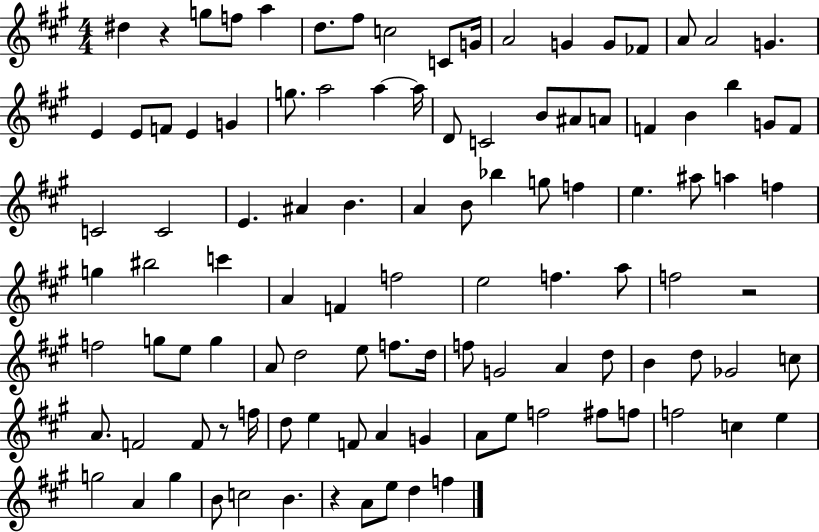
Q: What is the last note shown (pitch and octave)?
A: F5